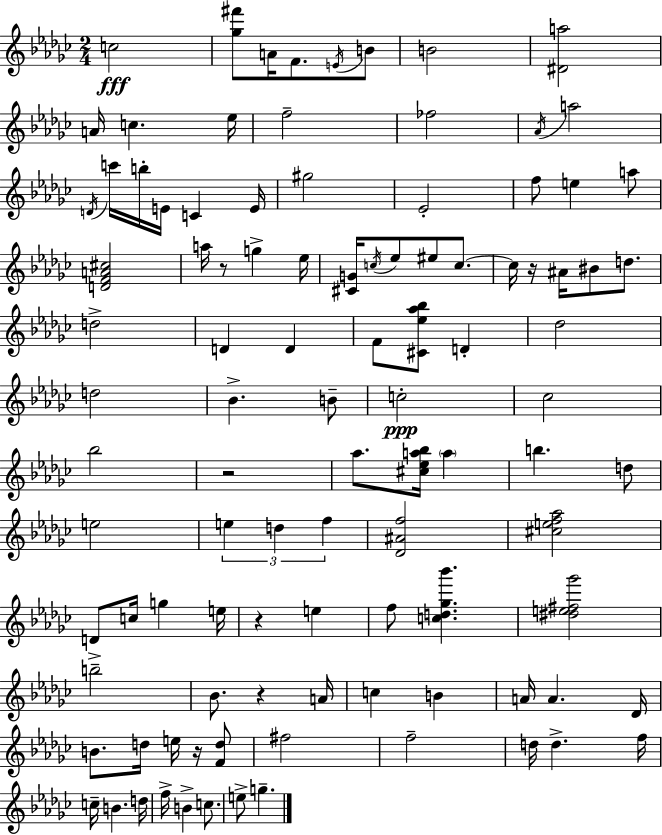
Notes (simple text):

C5/h [Gb5,F#6]/e A4/s F4/e. {E4/s} B4/e B4/h [D#4,A5]/h A4/s C5/q. Eb5/s F5/h Fb5/h {Ab4/s} A5/h {D4/s} C6/s B5/s E4/s C4/q E4/s G#5/h Eb4/h F5/e E5/q A5/e [D4,F4,A4,C#5]/h A5/s R/e G5/q Eb5/s [C#4,G4]/s {C5/s} Eb5/e E#5/e C5/e. C5/s R/s A#4/s B#4/e D5/e. D5/h D4/q D4/q F4/e [C#4,Eb5,Ab5,Bb5]/e D4/q Db5/h D5/h Bb4/q. B4/e C5/h Cb5/h Bb5/h R/h Ab5/e. [C#5,Eb5,A5,Bb5]/s A5/q B5/q. D5/e E5/h 3(E5/q D5/q F5/q) [Db4,A#4,F5]/h [C#5,E5,F5,Ab5]/h D4/e C5/s G5/q E5/s R/q E5/q F5/e [C5,D5,Gb5,Bb6]/q. [D#5,E5,F#5,Gb6]/h B5/h Bb4/e. R/q A4/s C5/q B4/q A4/s A4/q. Db4/s B4/e. D5/s E5/s R/s [F4,D5]/e F#5/h F5/h D5/s D5/q. F5/s C5/s B4/q. D5/s F5/s B4/q C5/e. E5/e G5/q.